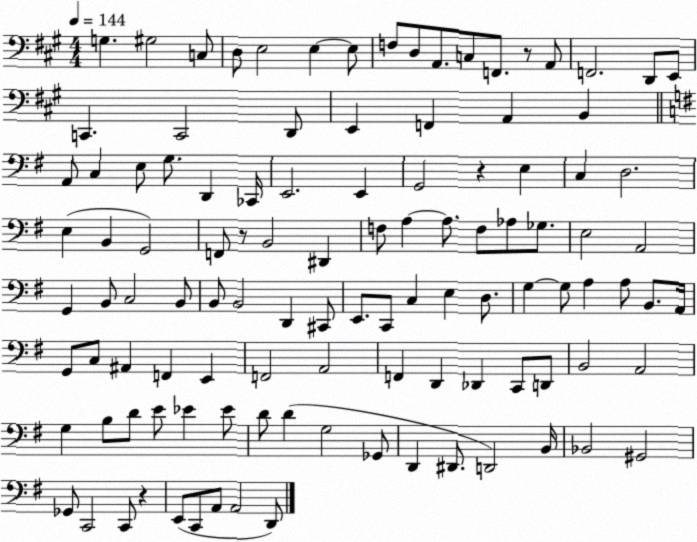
X:1
T:
M:4/4
L:1/8
Q:1/4=144
K:A clef=bass
=G,3 ^G,4 =C, | D, E,4 E,2- E, | =F, D, A,,3/2 =C, =F,,3/2 z A,, | =F,,6 D,, E,, |
=C,,3 =C,,4 D,, | E,,2 =F,,2 A,,2 B,,2 ||
K:G clef=bass
A,, C,2 E, G,3/2 D,,2 _C,,/2 | E,,6 E,,2 | G,,4 z2 E,2 | C,2 D,6 |
(E,2 B,,2 G,,4) | =F,, z B,,4 ^D,,2 | =F, A,2- A,3/2 =F, _A, _G,3/2 | E,4 A,,4 |
G,,2 B,, C,4 B,, | B,, B,,4 D,,2 ^C,, | E,,3/2 C,, C,2 E,2 D,3/2 | G,2- G, A,2 A, B,,3/2 A,,/2 |
G,, C, ^A,,2 =F,,2 E,,2 | =F,,4 A,,4 | =F,,2 D,,2 _D,,2 C,, =D,, | B,,4 A,,4 |
G,2 B, D E _E2 _E | D (D2 G,4 _G,, | D,,2 ^D,,3/2 =D,,4) B,,/2 | _B,,4 ^G,,4 |
_G,, C,,4 C,, z2 | (E,, C,, A,, A,,4 D,,) |]